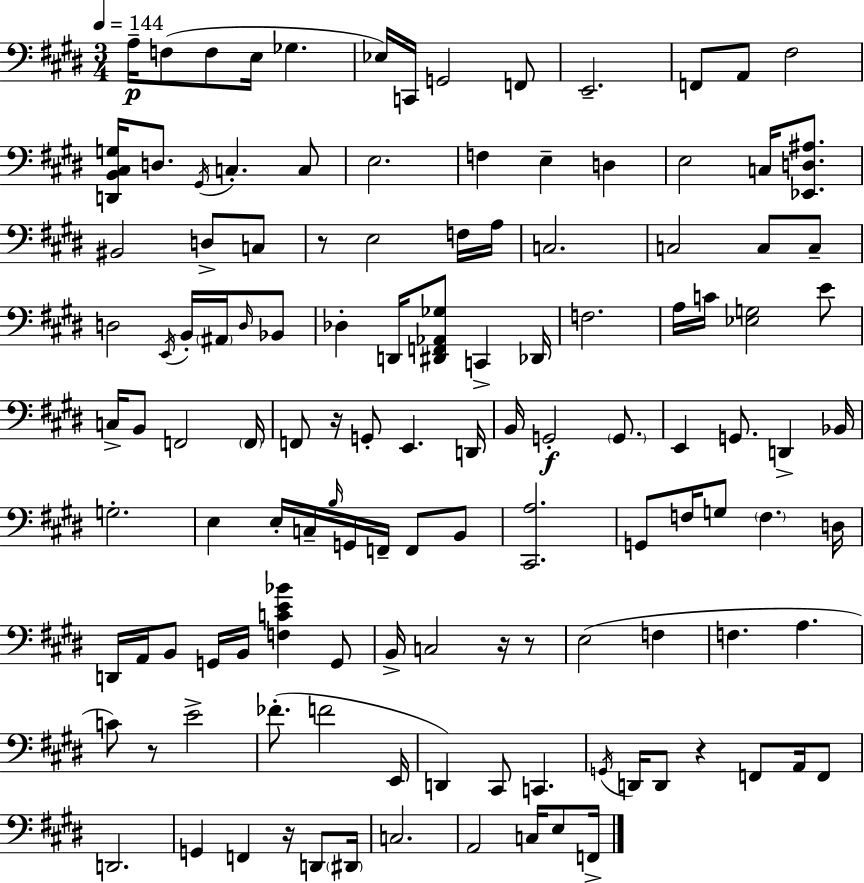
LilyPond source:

{
  \clef bass
  \numericTimeSignature
  \time 3/4
  \key e \major
  \tempo 4 = 144
  a16--\p f8( f8 e16 ges4. | ees16) c,16 g,2 f,8 | e,2.-- | f,8 a,8 fis2 | \break <d, b, cis g>16 d8. \acciaccatura { gis,16 } c4.-. c8 | e2. | f4 e4-- d4 | e2 c16 <ees, d ais>8. | \break bis,2 d8-> c8 | r8 e2 f16 a16 | c2. | c2 c8 c8-- | \break d2 \acciaccatura { e,16 } b,16-. \parenthesize ais,16 \grace { d16 } bes,8 | des4-. d,16 <dis, f, aes, ges>8 c,4-> des,16 | f2. | a16 c'16 <ees g>2 e'8 | \break c16-> b,8 f,2 \parenthesize f,16 | f,8 r16 g,8-. e,4. d,16 | b,16 g,2-.\f \parenthesize g,8. | e,4 g,8. d,4-> bes,16 | \break g2.-. | e4 e16-. c16-- \grace { b16 } g,16 f,16-- f,8 b,8 | <cis, a>2. | g,8 f16 g8 \parenthesize f4. d16 | \break d,16 a,16 b,8 g,16 b,16 <f c' e' bes'>4 g,8 | b,16-> c2 r16 r8 | e2( f4 | f4. a4. | \break c'8) r8 e'2-> | fes'8.-.( f'2 e,16 | d,4) cis,8 c,4. | \acciaccatura { g,16 } d,16 d,8 r4 f,8 a,16 f,8 | \break d,2. | g,4 f,4 r16 d,8 \parenthesize dis,16 | c2. | a,2 c16 e8 f,16-> | \break \bar "|."
}